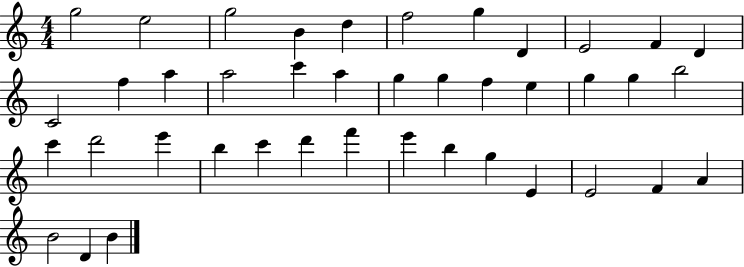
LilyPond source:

{
  \clef treble
  \numericTimeSignature
  \time 4/4
  \key c \major
  g''2 e''2 | g''2 b'4 d''4 | f''2 g''4 d'4 | e'2 f'4 d'4 | \break c'2 f''4 a''4 | a''2 c'''4 a''4 | g''4 g''4 f''4 e''4 | g''4 g''4 b''2 | \break c'''4 d'''2 e'''4 | b''4 c'''4 d'''4 f'''4 | e'''4 b''4 g''4 e'4 | e'2 f'4 a'4 | \break b'2 d'4 b'4 | \bar "|."
}